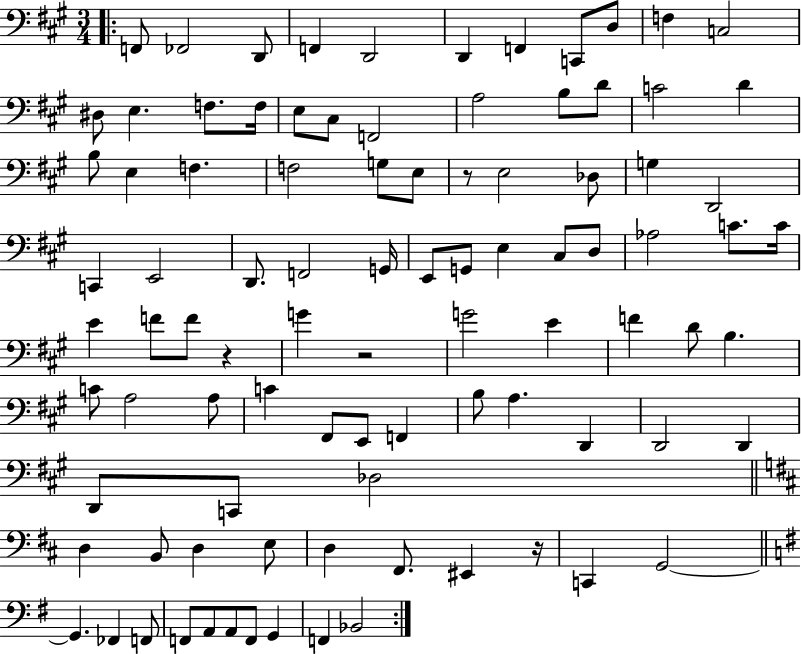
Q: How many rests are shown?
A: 4